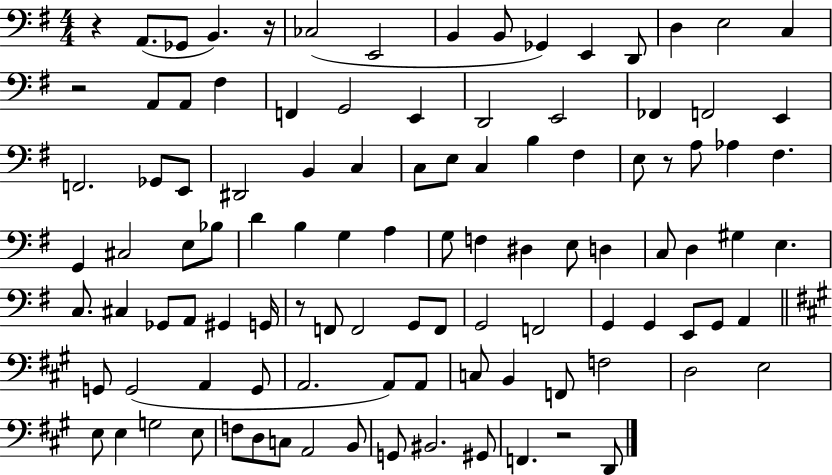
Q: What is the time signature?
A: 4/4